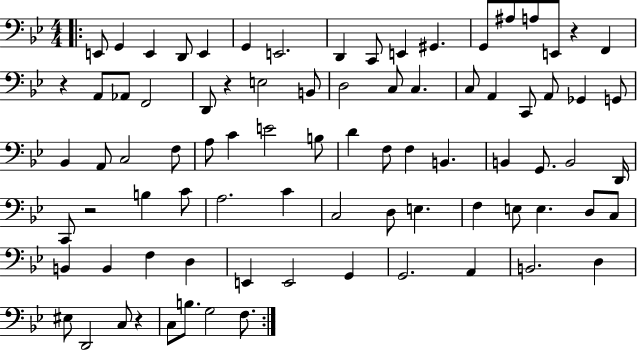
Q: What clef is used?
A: bass